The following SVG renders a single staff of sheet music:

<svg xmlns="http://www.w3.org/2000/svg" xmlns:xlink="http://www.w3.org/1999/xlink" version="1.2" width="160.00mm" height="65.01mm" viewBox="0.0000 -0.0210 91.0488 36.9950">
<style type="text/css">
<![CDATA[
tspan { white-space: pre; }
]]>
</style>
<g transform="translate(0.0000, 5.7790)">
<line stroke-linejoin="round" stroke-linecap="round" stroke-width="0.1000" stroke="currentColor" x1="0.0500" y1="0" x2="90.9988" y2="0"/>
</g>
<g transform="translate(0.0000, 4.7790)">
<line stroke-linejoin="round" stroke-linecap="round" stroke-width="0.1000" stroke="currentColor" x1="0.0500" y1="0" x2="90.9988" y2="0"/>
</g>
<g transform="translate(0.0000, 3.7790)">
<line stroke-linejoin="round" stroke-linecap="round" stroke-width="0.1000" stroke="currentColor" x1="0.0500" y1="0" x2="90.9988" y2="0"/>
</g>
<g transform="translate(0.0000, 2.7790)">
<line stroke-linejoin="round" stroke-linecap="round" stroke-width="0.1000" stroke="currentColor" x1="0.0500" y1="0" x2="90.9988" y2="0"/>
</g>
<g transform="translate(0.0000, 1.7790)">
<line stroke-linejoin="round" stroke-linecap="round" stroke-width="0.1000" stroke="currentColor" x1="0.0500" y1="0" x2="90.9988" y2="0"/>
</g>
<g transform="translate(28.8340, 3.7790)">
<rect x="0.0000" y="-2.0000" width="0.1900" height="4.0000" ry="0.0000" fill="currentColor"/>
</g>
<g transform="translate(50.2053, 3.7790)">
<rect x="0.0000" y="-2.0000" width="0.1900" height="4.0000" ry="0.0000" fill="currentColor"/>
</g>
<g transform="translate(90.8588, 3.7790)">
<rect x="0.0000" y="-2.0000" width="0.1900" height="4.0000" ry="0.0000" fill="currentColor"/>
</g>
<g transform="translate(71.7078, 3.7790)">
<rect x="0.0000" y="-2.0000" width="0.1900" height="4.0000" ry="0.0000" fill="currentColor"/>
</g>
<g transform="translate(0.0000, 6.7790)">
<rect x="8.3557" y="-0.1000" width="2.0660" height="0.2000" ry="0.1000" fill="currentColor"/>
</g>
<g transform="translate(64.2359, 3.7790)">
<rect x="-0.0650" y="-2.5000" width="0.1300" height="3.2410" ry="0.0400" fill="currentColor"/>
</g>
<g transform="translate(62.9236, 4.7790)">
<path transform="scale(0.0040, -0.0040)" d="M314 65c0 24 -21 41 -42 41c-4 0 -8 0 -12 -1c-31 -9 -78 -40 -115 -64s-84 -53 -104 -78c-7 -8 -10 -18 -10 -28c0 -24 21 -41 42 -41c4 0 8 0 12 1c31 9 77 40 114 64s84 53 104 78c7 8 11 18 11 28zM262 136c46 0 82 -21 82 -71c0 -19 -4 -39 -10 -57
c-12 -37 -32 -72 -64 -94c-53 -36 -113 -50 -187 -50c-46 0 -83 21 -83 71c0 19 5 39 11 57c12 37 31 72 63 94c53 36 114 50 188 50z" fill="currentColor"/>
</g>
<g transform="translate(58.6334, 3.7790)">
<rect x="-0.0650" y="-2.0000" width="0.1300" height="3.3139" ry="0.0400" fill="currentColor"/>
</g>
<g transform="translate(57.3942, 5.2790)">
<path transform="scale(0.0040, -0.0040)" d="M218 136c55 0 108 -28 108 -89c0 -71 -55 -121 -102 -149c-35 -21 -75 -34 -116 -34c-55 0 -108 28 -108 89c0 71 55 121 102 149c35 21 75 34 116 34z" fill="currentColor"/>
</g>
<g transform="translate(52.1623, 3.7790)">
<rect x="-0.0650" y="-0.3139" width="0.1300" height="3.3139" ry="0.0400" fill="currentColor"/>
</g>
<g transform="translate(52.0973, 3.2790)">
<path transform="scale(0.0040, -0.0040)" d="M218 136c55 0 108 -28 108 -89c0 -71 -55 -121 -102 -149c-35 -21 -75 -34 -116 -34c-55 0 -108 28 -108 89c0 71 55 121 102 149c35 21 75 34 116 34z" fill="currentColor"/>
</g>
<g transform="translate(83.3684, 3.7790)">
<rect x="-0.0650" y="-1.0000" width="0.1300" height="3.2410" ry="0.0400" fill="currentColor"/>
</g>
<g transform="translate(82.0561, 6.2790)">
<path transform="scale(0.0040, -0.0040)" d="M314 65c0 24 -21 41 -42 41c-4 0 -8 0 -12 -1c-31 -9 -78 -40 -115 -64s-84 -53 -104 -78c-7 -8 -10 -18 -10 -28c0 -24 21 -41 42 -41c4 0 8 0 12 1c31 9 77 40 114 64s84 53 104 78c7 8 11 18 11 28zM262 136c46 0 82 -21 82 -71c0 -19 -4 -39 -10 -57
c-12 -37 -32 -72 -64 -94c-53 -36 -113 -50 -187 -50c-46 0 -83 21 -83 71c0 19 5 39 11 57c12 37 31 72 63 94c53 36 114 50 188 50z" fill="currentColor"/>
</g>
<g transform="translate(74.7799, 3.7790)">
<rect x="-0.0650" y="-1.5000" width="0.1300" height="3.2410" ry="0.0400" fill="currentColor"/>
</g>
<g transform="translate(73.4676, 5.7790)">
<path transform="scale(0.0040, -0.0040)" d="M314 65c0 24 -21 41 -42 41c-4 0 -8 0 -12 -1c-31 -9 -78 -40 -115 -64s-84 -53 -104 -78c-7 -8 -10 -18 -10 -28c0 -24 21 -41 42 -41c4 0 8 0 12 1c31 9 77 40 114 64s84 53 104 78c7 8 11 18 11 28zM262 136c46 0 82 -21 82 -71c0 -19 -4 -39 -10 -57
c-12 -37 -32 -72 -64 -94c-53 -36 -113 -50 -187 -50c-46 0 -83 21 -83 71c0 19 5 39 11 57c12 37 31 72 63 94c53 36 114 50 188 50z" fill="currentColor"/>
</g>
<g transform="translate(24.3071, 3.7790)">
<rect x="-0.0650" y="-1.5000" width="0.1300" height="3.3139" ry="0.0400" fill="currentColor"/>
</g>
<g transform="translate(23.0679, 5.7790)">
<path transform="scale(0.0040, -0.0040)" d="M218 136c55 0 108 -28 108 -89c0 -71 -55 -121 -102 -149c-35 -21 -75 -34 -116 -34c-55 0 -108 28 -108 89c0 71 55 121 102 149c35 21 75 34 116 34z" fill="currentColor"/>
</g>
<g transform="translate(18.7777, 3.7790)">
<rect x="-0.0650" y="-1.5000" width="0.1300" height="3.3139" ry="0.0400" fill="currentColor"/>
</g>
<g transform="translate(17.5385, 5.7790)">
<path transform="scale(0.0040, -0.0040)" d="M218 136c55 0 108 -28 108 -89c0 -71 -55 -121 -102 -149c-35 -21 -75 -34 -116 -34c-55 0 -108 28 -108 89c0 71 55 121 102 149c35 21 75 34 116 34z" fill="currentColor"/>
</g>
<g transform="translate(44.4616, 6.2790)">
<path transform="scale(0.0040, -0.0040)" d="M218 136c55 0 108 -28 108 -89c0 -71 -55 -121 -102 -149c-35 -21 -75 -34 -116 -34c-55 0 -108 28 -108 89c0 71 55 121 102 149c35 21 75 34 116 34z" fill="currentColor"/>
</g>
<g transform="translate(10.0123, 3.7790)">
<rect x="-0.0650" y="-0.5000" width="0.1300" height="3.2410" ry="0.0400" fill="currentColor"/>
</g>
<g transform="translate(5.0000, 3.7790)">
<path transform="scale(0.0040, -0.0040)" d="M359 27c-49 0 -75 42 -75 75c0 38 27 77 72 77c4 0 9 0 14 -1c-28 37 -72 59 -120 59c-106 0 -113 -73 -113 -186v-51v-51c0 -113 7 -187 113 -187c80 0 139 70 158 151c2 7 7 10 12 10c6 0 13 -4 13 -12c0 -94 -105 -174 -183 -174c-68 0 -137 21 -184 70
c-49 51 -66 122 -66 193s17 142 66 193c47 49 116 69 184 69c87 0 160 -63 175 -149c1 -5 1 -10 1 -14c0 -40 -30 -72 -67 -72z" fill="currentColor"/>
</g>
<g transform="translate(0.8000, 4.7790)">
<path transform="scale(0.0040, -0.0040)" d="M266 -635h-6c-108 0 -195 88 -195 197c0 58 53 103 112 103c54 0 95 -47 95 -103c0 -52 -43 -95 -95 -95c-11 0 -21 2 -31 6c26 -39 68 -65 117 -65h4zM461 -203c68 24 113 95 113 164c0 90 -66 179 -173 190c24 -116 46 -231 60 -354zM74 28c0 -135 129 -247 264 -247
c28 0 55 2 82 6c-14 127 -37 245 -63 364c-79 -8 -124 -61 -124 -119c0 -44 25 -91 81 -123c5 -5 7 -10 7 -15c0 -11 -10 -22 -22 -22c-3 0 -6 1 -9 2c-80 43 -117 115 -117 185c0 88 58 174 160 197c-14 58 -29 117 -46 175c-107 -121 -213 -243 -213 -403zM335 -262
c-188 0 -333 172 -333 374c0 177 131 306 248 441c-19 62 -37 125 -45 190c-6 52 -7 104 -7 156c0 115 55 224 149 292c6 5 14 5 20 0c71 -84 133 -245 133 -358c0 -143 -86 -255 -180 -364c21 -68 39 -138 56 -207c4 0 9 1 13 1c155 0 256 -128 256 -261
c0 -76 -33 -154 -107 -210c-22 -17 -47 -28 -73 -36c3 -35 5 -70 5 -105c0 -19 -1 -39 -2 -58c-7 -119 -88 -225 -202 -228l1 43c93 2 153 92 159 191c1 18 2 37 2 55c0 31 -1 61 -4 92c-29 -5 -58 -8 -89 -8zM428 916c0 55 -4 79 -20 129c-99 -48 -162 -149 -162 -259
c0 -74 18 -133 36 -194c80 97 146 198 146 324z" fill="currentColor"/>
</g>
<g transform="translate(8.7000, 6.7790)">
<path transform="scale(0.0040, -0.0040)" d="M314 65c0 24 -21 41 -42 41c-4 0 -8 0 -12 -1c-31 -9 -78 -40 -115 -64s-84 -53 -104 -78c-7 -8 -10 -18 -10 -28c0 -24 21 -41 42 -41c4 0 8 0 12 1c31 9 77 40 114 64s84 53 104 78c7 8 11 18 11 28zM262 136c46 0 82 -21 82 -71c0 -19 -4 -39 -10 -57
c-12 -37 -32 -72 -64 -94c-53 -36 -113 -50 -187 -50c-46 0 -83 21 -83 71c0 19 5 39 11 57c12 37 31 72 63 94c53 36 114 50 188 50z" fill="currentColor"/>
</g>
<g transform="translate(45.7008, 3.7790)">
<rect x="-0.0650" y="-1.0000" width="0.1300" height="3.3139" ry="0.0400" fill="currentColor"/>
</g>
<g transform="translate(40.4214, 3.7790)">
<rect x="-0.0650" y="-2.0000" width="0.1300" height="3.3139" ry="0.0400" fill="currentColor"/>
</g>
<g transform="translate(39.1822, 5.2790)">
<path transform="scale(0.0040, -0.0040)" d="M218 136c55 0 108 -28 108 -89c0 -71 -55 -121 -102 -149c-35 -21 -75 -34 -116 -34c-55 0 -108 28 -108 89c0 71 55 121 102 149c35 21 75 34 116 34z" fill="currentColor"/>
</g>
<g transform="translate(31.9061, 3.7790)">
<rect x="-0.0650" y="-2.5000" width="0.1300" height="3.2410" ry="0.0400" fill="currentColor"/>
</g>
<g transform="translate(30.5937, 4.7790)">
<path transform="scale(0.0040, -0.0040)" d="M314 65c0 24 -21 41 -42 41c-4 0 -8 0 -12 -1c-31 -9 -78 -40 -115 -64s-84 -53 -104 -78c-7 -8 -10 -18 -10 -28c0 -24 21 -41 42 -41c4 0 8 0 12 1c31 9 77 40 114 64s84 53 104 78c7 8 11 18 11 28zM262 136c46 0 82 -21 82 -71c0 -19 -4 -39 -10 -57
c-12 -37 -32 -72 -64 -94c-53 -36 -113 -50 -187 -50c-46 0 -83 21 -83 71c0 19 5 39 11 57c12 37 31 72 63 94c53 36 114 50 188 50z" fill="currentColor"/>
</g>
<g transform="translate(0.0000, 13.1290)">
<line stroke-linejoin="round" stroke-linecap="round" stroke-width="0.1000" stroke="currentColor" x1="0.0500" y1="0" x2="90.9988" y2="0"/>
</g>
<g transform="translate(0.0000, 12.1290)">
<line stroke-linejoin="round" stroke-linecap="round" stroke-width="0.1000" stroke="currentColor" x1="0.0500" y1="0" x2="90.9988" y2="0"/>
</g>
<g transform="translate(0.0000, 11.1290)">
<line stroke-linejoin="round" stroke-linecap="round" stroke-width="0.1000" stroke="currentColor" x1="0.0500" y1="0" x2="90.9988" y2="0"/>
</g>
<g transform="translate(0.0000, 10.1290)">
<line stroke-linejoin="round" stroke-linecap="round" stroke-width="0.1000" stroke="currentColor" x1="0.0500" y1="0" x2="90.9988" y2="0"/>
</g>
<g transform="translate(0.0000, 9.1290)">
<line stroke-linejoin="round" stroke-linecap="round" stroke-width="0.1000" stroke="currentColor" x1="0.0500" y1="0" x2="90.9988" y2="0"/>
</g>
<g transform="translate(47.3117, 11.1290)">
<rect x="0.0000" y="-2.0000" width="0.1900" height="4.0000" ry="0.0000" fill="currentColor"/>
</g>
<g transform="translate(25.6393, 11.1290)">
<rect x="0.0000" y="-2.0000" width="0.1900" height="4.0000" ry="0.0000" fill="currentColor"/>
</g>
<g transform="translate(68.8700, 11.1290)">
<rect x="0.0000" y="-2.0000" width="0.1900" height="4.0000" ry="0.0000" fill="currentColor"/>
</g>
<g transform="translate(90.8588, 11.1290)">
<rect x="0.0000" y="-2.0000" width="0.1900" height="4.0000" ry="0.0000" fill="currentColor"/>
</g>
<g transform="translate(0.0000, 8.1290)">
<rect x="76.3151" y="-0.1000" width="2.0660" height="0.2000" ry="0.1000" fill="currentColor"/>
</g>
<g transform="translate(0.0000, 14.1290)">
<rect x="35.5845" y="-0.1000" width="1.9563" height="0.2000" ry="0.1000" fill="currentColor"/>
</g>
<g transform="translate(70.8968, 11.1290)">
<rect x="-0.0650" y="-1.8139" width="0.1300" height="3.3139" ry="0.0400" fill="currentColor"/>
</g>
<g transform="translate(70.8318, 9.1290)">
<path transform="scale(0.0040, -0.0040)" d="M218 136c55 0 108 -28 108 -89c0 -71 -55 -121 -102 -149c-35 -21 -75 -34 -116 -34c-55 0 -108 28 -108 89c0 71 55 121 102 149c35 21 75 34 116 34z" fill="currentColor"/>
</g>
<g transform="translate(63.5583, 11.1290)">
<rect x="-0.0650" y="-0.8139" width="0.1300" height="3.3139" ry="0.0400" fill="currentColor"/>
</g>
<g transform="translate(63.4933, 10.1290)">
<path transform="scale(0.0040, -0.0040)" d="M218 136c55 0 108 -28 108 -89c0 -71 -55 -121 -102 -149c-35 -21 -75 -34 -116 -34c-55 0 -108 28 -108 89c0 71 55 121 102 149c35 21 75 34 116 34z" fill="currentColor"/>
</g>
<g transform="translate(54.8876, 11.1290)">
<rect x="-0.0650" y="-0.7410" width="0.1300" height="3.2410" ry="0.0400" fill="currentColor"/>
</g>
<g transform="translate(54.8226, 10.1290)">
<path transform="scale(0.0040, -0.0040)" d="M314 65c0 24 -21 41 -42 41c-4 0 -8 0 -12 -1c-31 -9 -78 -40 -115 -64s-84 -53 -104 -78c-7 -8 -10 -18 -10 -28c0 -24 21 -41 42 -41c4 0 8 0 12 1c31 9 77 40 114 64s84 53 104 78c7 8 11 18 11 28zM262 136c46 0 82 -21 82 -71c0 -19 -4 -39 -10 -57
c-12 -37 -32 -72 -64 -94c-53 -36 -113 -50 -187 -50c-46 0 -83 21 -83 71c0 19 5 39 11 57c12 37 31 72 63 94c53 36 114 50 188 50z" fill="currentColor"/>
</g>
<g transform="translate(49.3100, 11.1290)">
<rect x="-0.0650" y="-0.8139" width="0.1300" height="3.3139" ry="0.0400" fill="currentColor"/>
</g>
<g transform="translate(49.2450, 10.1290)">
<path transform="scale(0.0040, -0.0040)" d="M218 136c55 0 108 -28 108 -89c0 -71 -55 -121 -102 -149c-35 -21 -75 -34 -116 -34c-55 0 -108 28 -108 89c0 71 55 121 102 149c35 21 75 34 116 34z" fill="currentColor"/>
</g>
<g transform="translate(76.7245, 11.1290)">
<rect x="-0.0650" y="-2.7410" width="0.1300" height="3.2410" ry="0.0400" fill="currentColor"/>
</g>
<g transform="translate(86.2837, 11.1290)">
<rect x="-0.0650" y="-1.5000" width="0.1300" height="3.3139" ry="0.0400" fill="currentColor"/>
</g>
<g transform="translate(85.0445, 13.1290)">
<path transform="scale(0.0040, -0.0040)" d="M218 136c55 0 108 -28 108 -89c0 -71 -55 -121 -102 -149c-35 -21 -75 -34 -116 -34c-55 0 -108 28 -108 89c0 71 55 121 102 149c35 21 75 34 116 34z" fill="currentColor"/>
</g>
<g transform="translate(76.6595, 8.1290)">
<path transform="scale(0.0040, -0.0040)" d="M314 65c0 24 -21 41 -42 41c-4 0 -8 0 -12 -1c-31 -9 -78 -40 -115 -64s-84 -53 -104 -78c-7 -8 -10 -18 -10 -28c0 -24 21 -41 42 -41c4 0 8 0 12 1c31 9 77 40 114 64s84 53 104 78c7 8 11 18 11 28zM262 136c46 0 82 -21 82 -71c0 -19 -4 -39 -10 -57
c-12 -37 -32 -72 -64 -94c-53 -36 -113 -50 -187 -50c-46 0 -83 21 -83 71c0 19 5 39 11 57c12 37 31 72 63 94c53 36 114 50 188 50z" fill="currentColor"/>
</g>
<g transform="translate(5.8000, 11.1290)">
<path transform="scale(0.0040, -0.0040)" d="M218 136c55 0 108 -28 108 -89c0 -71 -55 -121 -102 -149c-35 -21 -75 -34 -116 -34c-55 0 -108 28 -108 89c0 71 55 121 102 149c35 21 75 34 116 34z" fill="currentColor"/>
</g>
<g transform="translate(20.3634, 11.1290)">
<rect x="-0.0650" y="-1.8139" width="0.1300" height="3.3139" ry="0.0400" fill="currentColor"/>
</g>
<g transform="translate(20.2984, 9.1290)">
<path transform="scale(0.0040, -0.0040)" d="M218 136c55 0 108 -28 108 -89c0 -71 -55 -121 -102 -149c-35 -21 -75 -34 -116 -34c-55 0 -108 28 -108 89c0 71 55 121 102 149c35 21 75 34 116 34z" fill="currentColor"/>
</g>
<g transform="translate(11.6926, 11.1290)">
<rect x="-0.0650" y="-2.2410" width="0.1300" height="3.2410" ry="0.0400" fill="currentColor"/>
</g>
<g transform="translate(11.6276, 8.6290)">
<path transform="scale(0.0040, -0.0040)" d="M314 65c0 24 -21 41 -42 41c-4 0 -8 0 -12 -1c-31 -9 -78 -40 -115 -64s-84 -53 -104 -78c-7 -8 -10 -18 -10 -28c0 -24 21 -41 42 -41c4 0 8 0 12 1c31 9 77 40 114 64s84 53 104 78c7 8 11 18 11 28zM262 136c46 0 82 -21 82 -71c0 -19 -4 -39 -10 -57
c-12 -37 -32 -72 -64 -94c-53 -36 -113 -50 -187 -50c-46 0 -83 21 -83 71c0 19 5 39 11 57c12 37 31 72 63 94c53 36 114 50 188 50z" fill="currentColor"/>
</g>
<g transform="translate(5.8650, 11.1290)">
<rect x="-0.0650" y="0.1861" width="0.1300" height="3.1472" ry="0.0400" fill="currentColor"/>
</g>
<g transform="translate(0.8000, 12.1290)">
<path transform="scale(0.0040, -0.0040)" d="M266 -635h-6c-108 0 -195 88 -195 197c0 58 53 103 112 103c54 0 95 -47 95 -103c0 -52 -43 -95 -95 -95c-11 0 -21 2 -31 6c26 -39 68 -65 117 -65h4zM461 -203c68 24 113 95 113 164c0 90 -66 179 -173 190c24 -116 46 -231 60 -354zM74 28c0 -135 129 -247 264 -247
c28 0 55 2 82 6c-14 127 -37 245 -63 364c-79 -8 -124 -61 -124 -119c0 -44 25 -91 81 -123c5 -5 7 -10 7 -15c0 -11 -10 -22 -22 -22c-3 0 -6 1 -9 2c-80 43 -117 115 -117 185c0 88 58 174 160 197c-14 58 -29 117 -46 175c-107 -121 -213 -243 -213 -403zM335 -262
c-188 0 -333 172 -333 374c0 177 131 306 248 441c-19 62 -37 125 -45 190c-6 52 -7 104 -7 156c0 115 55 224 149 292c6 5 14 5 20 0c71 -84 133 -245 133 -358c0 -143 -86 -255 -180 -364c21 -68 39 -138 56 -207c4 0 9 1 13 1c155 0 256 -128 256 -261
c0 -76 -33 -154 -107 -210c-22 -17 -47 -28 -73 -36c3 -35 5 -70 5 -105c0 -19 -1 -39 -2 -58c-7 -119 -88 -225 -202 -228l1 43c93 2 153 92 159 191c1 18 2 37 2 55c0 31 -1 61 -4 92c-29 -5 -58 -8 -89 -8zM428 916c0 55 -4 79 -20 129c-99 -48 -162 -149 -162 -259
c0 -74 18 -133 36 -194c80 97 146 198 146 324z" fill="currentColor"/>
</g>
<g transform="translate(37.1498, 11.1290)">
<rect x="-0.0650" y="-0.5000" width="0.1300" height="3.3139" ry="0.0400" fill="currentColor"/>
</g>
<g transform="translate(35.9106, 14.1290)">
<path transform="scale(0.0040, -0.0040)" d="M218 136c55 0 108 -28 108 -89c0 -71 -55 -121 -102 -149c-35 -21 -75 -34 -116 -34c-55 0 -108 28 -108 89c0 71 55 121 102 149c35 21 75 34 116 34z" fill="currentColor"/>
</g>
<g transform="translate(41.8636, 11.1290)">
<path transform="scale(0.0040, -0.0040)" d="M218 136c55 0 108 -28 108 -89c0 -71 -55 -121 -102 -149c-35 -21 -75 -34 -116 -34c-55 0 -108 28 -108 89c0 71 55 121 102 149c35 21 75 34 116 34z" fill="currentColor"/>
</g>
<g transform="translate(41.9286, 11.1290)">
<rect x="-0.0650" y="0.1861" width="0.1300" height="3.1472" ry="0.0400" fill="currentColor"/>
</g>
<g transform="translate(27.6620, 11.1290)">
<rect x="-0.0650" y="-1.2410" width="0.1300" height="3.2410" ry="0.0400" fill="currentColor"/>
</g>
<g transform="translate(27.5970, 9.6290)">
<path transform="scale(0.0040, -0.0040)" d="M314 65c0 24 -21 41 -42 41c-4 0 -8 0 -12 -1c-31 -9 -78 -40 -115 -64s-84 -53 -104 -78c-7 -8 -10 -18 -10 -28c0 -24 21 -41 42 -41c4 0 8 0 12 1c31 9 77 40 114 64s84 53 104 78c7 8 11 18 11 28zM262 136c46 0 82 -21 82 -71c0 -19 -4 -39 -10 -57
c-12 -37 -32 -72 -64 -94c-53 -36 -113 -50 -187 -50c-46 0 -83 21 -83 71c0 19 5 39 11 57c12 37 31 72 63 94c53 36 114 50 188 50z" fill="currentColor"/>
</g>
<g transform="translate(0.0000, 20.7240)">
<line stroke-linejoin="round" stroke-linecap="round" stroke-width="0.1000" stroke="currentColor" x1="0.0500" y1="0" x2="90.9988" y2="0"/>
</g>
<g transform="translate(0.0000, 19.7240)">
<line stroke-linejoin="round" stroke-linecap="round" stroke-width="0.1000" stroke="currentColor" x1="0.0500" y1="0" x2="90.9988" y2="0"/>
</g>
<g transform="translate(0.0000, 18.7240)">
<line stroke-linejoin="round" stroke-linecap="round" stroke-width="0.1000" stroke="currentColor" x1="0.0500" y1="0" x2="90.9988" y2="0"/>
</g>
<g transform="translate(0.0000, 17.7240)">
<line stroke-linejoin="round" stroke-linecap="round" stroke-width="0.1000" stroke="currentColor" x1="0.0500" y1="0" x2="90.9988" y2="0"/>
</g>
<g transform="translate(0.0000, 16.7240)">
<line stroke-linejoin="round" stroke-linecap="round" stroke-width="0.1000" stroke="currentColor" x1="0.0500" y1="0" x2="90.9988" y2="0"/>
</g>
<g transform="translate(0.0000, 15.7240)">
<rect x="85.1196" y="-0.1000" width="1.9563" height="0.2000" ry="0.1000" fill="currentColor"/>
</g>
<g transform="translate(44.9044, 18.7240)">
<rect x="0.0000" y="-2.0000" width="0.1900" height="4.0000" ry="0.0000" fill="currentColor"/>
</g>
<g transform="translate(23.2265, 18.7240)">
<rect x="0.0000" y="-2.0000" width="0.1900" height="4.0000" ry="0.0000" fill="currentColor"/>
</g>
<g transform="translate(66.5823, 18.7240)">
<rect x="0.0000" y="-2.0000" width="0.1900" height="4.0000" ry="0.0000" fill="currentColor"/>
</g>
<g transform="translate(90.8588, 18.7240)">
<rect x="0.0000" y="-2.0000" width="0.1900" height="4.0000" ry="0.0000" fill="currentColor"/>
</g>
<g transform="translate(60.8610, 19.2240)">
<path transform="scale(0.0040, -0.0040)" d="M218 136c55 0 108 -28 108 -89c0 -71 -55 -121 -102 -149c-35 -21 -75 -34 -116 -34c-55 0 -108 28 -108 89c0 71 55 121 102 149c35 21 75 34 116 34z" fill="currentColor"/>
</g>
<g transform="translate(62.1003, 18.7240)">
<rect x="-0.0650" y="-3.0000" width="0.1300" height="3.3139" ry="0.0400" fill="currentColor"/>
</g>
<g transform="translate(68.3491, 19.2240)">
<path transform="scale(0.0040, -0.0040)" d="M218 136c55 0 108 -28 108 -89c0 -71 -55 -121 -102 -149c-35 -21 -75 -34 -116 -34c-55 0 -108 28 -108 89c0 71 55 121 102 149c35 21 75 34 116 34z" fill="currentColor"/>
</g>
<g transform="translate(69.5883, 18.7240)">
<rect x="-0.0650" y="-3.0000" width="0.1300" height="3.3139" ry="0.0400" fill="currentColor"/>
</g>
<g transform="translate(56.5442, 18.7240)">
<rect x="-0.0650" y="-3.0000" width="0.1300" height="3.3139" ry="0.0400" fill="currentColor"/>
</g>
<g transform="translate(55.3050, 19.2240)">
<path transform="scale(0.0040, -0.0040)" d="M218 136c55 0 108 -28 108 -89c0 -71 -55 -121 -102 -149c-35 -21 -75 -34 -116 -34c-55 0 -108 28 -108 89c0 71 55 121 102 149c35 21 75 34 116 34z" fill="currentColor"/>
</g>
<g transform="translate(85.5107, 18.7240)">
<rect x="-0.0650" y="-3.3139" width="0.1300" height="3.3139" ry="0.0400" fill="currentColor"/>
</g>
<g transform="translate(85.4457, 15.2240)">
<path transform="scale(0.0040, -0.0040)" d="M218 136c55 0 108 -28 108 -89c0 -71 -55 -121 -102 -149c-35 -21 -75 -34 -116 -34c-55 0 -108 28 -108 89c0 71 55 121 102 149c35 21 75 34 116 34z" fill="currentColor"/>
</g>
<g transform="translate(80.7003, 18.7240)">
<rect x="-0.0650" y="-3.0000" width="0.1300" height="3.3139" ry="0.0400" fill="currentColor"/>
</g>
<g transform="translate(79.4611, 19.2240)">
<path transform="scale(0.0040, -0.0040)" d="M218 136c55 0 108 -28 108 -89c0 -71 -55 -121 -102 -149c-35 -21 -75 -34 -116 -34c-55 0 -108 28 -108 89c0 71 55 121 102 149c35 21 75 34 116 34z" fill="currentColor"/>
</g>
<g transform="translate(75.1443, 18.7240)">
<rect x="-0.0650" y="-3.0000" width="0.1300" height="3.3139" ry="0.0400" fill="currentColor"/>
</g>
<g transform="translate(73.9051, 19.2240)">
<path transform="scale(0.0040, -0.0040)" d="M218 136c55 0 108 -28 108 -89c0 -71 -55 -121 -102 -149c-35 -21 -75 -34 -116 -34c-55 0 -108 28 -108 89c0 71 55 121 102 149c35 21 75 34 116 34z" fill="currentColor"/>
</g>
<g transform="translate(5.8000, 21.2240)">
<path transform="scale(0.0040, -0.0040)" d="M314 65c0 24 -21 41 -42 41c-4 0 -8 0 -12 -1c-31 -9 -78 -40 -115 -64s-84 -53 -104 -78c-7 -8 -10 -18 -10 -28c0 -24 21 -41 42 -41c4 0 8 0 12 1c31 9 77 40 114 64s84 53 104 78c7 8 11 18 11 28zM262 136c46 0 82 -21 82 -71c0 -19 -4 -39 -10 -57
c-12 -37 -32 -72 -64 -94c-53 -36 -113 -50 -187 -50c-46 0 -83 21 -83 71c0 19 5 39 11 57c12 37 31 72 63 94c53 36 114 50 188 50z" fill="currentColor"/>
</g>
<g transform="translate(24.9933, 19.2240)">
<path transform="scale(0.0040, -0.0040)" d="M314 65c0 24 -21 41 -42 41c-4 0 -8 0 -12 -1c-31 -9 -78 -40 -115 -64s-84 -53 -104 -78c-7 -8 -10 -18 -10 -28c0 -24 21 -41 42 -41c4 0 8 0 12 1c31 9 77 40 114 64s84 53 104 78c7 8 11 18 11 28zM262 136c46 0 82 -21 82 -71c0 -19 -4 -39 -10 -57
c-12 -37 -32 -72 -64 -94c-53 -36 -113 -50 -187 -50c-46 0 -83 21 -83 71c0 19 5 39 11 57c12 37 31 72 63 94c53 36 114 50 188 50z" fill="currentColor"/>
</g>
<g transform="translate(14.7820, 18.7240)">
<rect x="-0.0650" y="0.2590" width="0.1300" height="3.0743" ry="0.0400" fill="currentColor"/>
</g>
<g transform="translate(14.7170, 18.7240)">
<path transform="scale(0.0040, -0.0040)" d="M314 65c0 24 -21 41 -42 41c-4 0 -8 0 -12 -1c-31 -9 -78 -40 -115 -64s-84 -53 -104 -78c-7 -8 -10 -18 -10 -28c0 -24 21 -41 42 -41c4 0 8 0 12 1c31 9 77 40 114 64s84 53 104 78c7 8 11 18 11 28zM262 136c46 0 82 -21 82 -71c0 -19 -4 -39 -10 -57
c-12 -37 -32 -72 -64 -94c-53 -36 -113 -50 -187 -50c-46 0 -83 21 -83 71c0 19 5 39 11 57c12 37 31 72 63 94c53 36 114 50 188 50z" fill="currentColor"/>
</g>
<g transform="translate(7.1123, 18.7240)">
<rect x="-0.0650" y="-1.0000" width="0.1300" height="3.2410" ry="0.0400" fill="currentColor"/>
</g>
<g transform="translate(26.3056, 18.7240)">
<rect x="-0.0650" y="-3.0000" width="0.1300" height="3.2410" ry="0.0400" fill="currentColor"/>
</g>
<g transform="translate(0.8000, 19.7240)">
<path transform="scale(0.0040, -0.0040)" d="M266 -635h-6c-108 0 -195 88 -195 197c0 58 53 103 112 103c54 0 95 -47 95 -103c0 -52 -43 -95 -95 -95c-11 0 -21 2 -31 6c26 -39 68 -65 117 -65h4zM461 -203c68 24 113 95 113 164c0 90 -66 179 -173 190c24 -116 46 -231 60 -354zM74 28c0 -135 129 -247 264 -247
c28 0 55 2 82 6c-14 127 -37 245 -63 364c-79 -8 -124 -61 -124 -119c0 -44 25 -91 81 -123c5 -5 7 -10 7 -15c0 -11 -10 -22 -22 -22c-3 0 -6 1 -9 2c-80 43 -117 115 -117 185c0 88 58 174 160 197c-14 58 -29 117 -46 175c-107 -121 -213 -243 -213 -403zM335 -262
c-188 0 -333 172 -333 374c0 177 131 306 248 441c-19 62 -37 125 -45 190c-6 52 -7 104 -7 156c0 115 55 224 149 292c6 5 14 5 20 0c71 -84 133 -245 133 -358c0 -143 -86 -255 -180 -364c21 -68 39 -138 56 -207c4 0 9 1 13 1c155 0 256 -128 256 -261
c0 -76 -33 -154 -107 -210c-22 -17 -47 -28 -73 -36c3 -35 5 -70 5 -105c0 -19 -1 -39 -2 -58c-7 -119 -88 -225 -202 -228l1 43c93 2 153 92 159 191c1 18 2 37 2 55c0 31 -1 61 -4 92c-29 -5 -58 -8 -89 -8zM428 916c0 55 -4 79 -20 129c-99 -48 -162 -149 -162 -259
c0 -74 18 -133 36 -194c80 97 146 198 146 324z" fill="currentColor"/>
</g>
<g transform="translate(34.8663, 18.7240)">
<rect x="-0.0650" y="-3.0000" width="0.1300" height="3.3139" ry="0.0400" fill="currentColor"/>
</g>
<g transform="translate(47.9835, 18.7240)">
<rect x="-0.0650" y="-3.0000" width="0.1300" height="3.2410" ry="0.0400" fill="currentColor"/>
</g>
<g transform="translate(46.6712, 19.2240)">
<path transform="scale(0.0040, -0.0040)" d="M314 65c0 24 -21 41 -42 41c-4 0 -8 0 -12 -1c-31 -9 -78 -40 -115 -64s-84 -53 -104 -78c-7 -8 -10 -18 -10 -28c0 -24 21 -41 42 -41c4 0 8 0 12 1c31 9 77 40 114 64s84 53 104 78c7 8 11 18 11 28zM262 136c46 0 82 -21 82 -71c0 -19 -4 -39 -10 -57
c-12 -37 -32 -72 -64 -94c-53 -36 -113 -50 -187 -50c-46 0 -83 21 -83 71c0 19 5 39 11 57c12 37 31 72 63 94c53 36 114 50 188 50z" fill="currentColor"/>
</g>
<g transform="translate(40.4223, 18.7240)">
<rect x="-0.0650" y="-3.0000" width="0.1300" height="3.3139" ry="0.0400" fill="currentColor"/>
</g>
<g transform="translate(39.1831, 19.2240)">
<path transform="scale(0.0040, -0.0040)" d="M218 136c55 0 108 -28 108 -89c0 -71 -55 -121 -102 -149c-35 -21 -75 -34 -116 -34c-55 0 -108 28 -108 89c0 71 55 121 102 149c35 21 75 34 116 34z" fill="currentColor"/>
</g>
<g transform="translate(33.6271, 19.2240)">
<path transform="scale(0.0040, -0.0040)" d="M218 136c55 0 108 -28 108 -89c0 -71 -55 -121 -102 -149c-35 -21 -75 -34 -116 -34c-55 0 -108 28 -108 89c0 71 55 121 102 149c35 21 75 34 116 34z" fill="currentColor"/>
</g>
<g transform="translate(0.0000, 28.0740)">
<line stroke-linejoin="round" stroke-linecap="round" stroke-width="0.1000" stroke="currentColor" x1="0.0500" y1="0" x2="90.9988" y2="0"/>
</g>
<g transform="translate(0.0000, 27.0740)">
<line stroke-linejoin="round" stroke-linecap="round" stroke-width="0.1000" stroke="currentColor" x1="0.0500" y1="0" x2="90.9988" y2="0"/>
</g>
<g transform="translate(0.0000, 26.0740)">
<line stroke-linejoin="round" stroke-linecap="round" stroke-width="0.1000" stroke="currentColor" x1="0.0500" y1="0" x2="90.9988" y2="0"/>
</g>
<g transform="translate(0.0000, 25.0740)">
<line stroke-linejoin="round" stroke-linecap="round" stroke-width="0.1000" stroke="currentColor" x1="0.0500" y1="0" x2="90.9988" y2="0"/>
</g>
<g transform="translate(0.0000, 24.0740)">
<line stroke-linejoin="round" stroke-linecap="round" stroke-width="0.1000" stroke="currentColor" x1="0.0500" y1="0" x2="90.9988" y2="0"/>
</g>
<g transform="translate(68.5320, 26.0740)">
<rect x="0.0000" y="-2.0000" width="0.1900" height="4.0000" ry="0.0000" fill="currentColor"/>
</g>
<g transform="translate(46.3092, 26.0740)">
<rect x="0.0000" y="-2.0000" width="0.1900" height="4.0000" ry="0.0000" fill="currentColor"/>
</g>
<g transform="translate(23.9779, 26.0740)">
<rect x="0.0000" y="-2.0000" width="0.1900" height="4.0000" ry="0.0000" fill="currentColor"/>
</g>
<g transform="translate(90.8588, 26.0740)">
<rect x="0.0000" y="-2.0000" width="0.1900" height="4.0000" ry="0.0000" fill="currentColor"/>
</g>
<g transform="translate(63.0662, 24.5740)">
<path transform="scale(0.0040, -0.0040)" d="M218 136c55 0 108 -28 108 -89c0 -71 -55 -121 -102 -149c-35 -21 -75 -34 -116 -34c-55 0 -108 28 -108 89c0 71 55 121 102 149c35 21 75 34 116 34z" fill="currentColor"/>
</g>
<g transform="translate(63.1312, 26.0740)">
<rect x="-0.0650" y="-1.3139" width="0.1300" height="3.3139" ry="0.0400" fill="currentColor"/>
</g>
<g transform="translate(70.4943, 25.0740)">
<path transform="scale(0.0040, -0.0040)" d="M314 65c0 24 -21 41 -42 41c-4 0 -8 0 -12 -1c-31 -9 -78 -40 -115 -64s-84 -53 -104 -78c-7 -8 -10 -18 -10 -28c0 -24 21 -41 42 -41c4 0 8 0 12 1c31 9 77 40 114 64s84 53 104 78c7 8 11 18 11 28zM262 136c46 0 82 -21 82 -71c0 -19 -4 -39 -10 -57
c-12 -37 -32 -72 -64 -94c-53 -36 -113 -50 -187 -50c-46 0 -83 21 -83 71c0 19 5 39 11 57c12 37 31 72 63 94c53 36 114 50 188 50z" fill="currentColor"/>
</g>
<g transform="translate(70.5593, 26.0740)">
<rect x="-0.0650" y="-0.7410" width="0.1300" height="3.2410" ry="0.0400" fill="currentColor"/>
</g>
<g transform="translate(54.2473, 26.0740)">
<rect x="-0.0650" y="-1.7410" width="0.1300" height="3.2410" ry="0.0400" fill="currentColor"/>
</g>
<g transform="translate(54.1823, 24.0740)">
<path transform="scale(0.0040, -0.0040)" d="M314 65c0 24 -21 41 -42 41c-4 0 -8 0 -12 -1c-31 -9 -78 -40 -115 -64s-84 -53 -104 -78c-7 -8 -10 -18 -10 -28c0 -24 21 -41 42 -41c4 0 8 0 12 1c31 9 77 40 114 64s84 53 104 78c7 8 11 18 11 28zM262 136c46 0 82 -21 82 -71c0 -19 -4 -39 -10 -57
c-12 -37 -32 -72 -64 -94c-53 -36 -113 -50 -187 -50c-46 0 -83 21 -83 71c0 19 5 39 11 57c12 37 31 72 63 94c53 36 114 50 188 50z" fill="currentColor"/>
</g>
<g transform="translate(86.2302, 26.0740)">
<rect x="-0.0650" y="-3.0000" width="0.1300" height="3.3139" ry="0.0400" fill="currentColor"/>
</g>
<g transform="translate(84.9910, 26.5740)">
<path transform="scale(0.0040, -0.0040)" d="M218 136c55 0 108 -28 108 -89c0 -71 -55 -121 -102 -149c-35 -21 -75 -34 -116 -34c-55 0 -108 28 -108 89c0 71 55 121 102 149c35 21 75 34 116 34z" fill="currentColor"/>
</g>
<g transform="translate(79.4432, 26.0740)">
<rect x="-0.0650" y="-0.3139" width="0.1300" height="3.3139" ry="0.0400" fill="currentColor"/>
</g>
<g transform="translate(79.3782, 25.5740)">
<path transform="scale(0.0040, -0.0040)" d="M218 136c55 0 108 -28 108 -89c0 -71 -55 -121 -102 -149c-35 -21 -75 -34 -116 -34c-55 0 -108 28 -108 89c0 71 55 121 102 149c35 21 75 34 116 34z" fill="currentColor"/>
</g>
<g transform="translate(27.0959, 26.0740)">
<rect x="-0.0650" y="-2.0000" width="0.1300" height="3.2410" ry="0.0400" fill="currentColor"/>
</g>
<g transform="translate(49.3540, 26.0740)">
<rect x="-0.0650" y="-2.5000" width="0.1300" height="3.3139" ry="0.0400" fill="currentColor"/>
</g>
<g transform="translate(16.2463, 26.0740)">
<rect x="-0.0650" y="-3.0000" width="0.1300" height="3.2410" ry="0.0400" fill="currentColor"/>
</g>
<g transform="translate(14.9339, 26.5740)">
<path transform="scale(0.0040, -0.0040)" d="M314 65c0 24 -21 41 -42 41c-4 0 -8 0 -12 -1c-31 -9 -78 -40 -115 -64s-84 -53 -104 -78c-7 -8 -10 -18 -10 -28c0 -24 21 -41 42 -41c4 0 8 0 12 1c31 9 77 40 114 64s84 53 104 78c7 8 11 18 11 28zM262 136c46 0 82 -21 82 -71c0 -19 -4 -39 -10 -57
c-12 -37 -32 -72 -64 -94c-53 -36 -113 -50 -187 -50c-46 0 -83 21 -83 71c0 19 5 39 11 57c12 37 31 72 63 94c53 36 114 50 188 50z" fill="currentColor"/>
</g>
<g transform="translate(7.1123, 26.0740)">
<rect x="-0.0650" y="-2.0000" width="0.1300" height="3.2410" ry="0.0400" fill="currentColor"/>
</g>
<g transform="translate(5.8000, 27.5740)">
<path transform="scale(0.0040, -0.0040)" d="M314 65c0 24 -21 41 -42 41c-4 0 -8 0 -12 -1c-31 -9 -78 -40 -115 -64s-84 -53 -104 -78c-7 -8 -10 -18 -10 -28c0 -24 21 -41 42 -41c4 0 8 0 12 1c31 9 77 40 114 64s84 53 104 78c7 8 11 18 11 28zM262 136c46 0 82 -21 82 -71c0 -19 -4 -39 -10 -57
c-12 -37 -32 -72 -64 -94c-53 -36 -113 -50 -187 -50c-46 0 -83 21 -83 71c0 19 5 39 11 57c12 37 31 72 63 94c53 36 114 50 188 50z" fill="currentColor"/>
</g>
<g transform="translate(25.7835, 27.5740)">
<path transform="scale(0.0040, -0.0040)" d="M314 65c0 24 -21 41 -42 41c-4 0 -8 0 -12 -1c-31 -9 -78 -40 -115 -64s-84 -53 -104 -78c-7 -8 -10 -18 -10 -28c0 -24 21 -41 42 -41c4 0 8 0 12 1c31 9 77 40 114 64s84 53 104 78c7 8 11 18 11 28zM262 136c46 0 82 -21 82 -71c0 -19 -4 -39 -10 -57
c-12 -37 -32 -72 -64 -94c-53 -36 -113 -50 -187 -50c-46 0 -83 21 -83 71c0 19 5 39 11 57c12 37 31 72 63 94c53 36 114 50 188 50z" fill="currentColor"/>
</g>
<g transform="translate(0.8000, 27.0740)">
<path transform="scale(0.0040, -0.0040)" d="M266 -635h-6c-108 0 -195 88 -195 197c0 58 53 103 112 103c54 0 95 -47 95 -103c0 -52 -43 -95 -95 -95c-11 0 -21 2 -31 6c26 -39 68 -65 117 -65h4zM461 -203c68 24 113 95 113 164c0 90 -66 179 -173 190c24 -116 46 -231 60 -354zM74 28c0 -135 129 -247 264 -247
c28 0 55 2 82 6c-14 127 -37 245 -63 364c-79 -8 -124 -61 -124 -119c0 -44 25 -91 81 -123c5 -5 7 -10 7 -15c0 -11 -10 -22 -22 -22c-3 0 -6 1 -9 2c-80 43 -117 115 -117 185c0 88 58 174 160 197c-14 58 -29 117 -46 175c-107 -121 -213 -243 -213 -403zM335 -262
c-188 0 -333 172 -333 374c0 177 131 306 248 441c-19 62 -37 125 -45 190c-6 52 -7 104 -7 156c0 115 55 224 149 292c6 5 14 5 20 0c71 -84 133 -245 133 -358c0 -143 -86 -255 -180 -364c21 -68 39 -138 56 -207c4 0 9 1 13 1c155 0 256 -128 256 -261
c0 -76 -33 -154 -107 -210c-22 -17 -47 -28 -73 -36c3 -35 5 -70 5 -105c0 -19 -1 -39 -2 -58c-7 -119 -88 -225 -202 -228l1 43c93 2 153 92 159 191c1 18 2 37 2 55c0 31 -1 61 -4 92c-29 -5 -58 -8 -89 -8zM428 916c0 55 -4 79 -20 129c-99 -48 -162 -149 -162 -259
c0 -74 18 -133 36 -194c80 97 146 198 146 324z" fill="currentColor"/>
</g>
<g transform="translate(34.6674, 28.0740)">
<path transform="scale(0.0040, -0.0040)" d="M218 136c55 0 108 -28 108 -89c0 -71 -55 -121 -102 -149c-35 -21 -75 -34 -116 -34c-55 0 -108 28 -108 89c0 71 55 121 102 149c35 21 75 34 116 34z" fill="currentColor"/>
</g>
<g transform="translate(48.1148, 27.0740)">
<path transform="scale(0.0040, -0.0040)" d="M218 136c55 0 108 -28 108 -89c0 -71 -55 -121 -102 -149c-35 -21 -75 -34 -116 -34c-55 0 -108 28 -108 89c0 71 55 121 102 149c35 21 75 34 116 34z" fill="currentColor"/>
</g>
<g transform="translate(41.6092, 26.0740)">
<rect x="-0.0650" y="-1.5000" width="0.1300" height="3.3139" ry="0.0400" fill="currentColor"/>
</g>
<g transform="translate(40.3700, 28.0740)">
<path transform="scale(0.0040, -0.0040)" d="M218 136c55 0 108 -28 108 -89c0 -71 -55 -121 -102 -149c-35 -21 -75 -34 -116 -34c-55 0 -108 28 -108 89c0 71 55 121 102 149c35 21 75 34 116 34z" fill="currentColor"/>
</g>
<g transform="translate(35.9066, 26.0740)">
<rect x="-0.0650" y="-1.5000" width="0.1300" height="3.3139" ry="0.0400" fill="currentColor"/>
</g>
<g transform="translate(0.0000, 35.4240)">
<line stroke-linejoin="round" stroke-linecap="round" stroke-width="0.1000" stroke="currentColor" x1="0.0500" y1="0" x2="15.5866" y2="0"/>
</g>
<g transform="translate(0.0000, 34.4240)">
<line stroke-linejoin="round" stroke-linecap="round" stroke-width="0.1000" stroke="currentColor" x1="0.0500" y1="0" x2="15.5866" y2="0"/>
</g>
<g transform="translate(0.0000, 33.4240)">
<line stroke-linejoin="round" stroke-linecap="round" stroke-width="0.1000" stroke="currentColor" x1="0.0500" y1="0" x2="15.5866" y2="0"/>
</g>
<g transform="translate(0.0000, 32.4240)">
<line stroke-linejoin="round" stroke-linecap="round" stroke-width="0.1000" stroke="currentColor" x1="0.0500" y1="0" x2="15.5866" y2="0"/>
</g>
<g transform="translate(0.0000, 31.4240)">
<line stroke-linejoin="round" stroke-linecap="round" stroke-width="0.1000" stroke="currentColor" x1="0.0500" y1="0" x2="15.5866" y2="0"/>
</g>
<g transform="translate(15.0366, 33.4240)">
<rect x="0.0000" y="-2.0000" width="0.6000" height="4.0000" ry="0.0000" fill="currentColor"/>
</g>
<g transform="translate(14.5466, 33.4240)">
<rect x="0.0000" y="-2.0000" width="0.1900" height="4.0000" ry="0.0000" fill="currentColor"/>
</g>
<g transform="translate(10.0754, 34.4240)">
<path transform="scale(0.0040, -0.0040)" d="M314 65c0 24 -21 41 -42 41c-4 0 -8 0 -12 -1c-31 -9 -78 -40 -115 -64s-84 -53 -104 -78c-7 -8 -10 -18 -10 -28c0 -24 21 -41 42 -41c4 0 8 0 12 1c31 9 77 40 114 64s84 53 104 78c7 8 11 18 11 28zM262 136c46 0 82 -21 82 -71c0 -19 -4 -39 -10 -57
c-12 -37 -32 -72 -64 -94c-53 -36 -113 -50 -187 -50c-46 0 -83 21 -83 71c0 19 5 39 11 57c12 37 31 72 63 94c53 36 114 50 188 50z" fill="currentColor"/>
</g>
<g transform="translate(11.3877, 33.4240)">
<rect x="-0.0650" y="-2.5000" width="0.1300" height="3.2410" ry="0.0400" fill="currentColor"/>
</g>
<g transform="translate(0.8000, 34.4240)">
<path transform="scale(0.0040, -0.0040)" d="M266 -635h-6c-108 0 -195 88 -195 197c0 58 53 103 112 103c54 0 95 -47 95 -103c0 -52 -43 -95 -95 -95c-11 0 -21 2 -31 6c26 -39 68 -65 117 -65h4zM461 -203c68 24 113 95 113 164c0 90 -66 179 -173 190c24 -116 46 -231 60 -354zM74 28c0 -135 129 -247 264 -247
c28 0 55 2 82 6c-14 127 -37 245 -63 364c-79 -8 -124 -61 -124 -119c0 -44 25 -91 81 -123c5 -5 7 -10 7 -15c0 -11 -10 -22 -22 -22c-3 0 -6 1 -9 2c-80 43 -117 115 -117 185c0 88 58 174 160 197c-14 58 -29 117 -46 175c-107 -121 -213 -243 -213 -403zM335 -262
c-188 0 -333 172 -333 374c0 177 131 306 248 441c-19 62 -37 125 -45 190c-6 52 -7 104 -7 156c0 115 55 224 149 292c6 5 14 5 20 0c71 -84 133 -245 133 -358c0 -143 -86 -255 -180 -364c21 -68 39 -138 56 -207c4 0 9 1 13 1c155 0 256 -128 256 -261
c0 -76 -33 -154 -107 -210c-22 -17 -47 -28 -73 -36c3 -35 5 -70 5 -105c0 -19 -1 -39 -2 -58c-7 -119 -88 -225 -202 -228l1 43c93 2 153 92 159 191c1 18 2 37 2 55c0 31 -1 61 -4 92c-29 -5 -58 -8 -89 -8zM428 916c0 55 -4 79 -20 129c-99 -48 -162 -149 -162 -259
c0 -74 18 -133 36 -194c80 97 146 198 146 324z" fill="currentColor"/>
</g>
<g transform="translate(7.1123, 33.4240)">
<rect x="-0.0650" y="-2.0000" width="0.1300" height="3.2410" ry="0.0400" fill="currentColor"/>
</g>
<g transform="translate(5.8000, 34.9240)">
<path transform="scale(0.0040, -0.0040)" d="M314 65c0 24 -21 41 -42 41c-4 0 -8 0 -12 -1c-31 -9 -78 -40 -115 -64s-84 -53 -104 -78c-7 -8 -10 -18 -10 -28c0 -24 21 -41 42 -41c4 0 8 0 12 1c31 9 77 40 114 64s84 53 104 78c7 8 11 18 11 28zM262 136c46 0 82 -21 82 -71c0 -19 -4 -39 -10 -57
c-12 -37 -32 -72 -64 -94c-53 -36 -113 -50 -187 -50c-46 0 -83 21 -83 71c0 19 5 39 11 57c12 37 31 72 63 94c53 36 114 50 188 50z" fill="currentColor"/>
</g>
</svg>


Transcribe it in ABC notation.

X:1
T:
M:C
L:1/8
K:C
C4 E2 E2 | G4 F2 D2 | c2 F2 G4 | E4 D4 |
B2 g4 f2 | e4 C2 B2 | d2 d4 d2 | f2 a4 E2 |
D4 B4 | A4 A2 A2 | A4 A2 A2 | A2 A2 A2 b2 |
F4 A4 | F4 E2 E2 | G2 f4 e2 | d4 c2 A2 |
F4 G4 |]